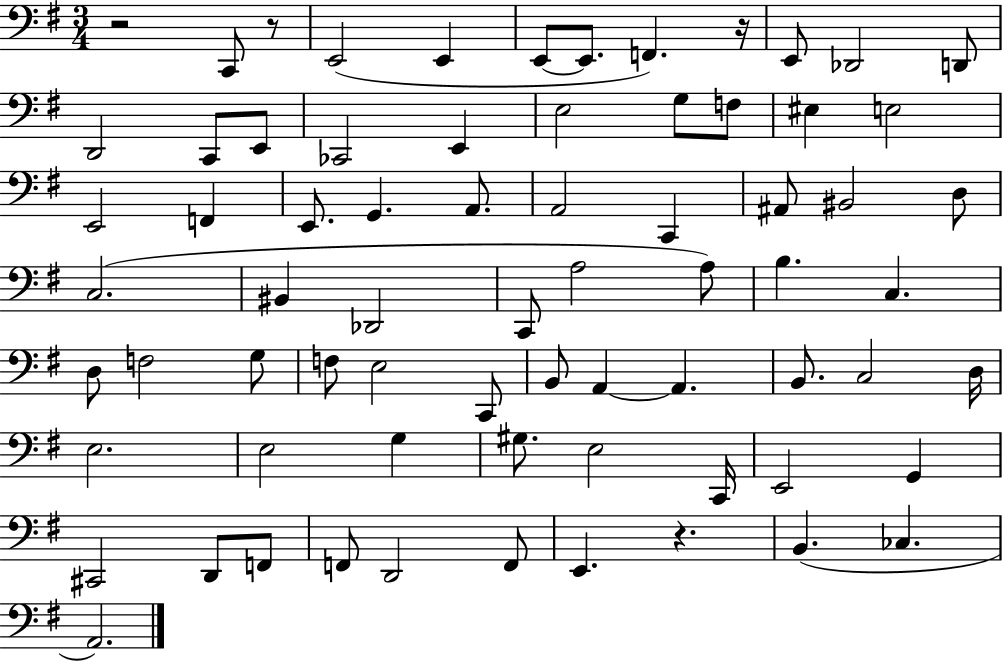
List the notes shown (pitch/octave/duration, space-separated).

R/h C2/e R/e E2/h E2/q E2/e E2/e. F2/q. R/s E2/e Db2/h D2/e D2/h C2/e E2/e Cb2/h E2/q E3/h G3/e F3/e E#3/q E3/h E2/h F2/q E2/e. G2/q. A2/e. A2/h C2/q A#2/e B#2/h D3/e C3/h. B#2/q Db2/h C2/e A3/h A3/e B3/q. C3/q. D3/e F3/h G3/e F3/e E3/h C2/e B2/e A2/q A2/q. B2/e. C3/h D3/s E3/h. E3/h G3/q G#3/e. E3/h C2/s E2/h G2/q C#2/h D2/e F2/e F2/e D2/h F2/e E2/q. R/q. B2/q. Cb3/q. A2/h.